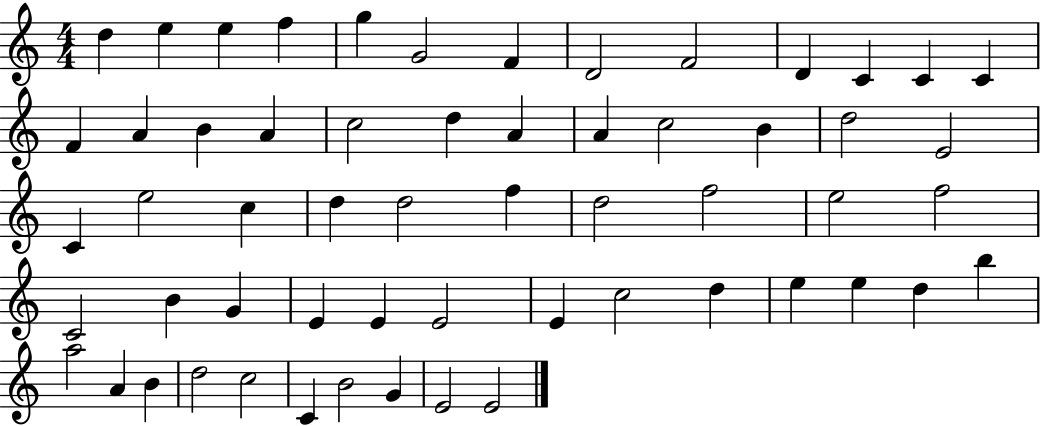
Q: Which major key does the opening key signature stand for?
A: C major